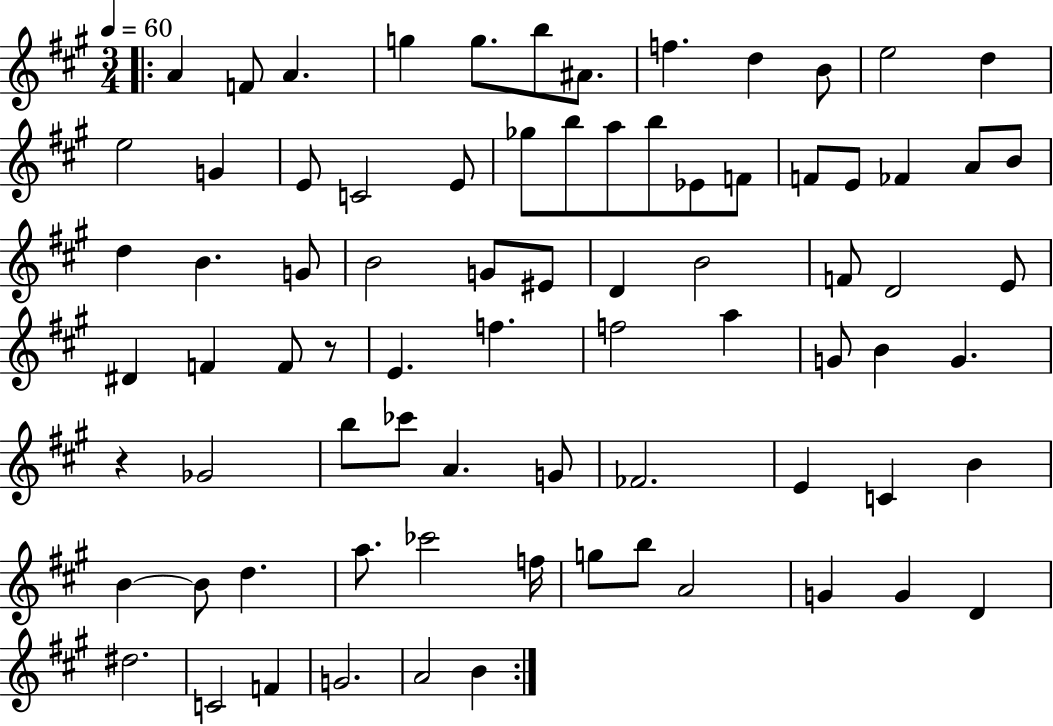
{
  \clef treble
  \numericTimeSignature
  \time 3/4
  \key a \major
  \tempo 4 = 60
  \repeat volta 2 { \bar ".|:" a'4 f'8 a'4. | g''4 g''8. b''8 ais'8. | f''4. d''4 b'8 | e''2 d''4 | \break e''2 g'4 | e'8 c'2 e'8 | ges''8 b''8 a''8 b''8 ees'8 f'8 | f'8 e'8 fes'4 a'8 b'8 | \break d''4 b'4. g'8 | b'2 g'8 eis'8 | d'4 b'2 | f'8 d'2 e'8 | \break dis'4 f'4 f'8 r8 | e'4. f''4. | f''2 a''4 | g'8 b'4 g'4. | \break r4 ges'2 | b''8 ces'''8 a'4. g'8 | fes'2. | e'4 c'4 b'4 | \break b'4~ b'8 d''4. | a''8. ces'''2 f''16 | g''8 b''8 a'2 | g'4 g'4 d'4 | \break dis''2. | c'2 f'4 | g'2. | a'2 b'4 | \break }
}